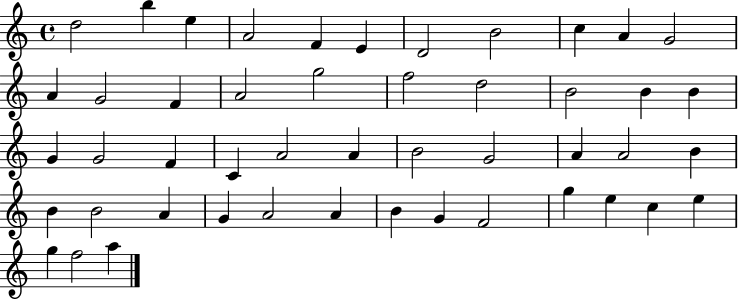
{
  \clef treble
  \time 4/4
  \defaultTimeSignature
  \key c \major
  d''2 b''4 e''4 | a'2 f'4 e'4 | d'2 b'2 | c''4 a'4 g'2 | \break a'4 g'2 f'4 | a'2 g''2 | f''2 d''2 | b'2 b'4 b'4 | \break g'4 g'2 f'4 | c'4 a'2 a'4 | b'2 g'2 | a'4 a'2 b'4 | \break b'4 b'2 a'4 | g'4 a'2 a'4 | b'4 g'4 f'2 | g''4 e''4 c''4 e''4 | \break g''4 f''2 a''4 | \bar "|."
}